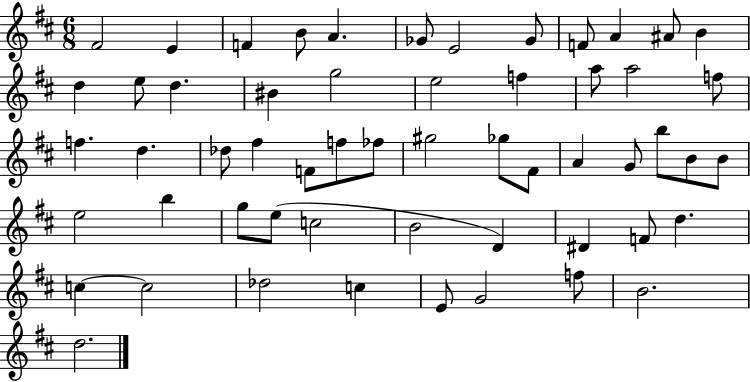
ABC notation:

X:1
T:
M:6/8
L:1/8
K:D
F4 E2 | =F2 B A3 | _G E4 _G | =F A2 ^A B2 |
d2 e d3 | ^B2 g4 | e4 =f2 | a a4 =f |
=f3 d3 | _d f2 =F =f _f | ^g4 _g F | A2 G b B B |
e4 b2 | g (e =c4 | B4 D2) | ^D2 =F =d3 |
=c2- =c4 | _d4 =c2 | E G4 =f | B6 |
d6 |]